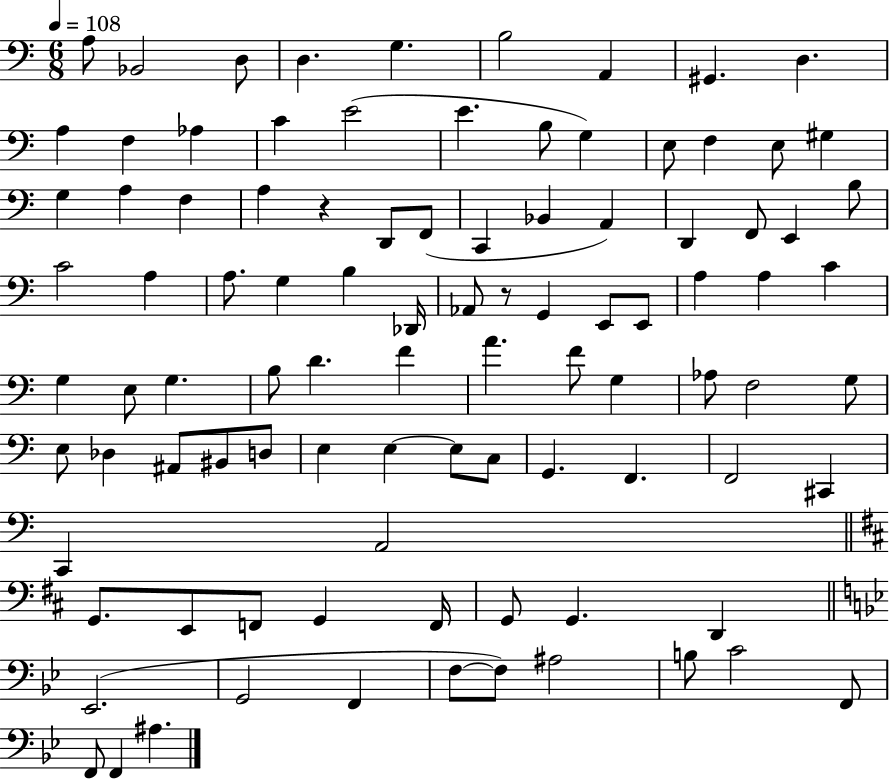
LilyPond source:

{
  \clef bass
  \numericTimeSignature
  \time 6/8
  \key c \major
  \tempo 4 = 108
  a8 bes,2 d8 | d4. g4. | b2 a,4 | gis,4. d4. | \break a4 f4 aes4 | c'4 e'2( | e'4. b8 g4) | e8 f4 e8 gis4 | \break g4 a4 f4 | a4 r4 d,8 f,8( | c,4 bes,4 a,4) | d,4 f,8 e,4 b8 | \break c'2 a4 | a8. g4 b4 des,16 | aes,8 r8 g,4 e,8 e,8 | a4 a4 c'4 | \break g4 e8 g4. | b8 d'4. f'4 | a'4. f'8 g4 | aes8 f2 g8 | \break e8 des4 ais,8 bis,8 d8 | e4 e4~ e8 c8 | g,4. f,4. | f,2 cis,4 | \break c,4 a,2 | \bar "||" \break \key d \major g,8. e,8 f,8 g,4 f,16 | g,8 g,4. d,4 | \bar "||" \break \key bes \major ees,2.( | g,2 f,4 | f8~ f8) ais2 | b8 c'2 f,8 | \break f,8 f,4 ais4. | \bar "|."
}